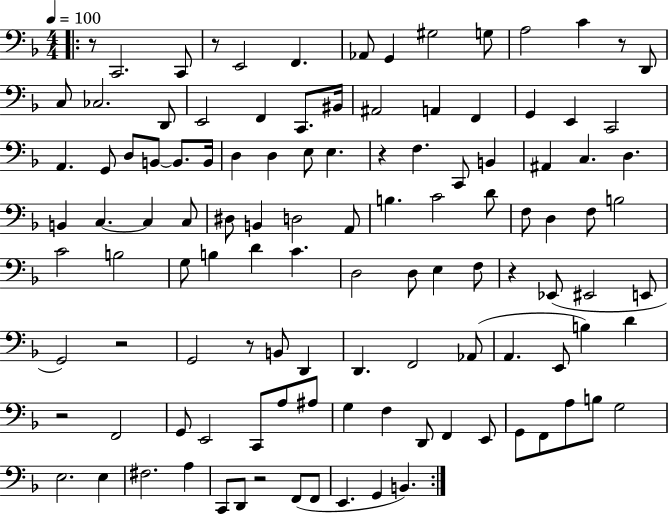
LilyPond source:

{
  \clef bass
  \numericTimeSignature
  \time 4/4
  \key f \major
  \tempo 4 = 100
  \repeat volta 2 { \bar ".|:" r8 c,2. c,8 | r8 e,2 f,4. | aes,8 g,4 gis2 g8 | a2 c'4 r8 d,8 | \break c8 ces2. d,8 | e,2 f,4 c,8. bis,16 | ais,2 a,4 f,4 | g,4 e,4 c,2 | \break a,4. g,8 d8 b,8~ b,8. b,16 | d4 d4 e8 e4. | r4 f4. c,8 b,4 | ais,4 c4. d4. | \break b,4 c4.~ c4 c8 | dis8 b,4 d2 a,8 | b4. c'2 d'8 | f8 d4 f8 b2 | \break c'2 b2 | g8 b4 d'4 c'4. | d2 d8 e4 f8 | r4 ees,8( eis,2 e,8 | \break g,2) r2 | g,2 r8 b,8 d,4 | d,4. f,2 aes,8( | a,4. e,8 b4) d'4 | \break r2 f,2 | g,8 e,2 c,8 a8 ais8 | g4 f4 d,8 f,4 e,8 | g,8 f,8 a8 b8 g2 | \break e2. e4 | fis2. a4 | c,8 d,8 r2 f,8( f,8 | e,4. g,4 b,4.) | \break }
}